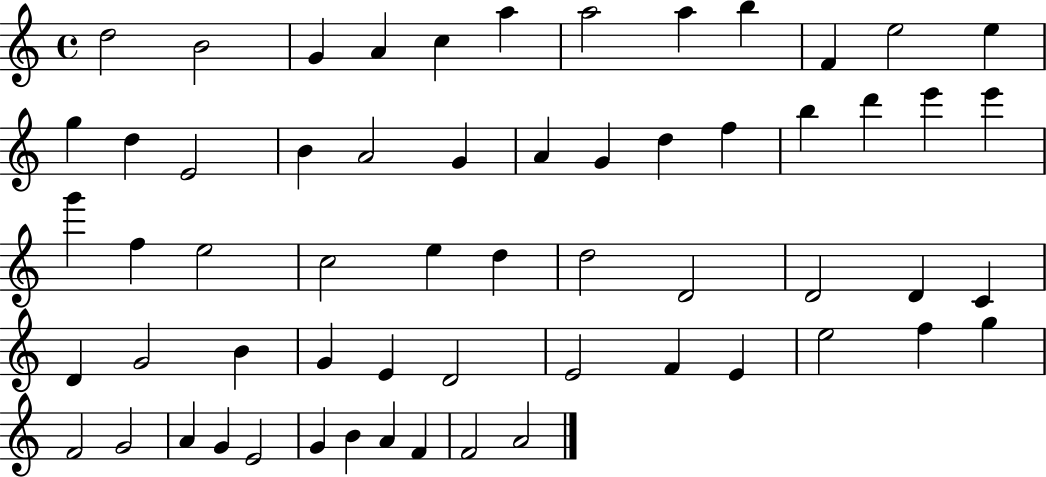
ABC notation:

X:1
T:
M:C
L:1/8
K:C
d4 B4 | G2 A2 c2 a2 | a4 a2 b2 | F2 e4 e2 |
g2 d2 E4 | B2 A4 G2 | A2 G2 d2 f2 | b2 d'2 e'2 e'2 |
g'2 f2 e4 | c4 e2 d2 | d4 D4 | D4 D2 C2 |
D2 G4 B2 | G2 E2 D4 | E4 F2 E2 | e4 f2 g2 |
F4 G4 | A2 G2 E4 | G2 B2 A2 F2 | F4 A4 |]